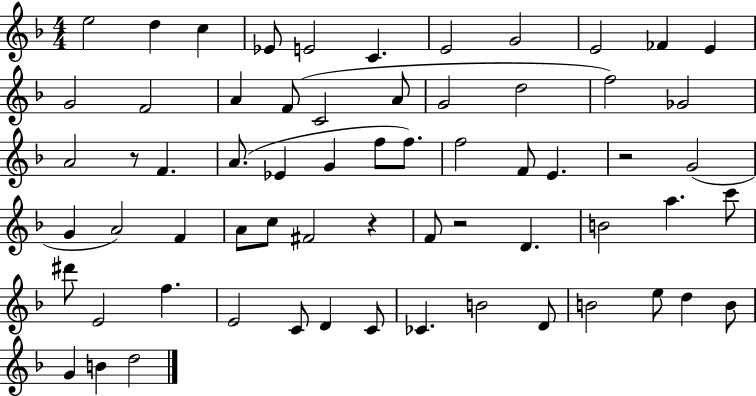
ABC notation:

X:1
T:
M:4/4
L:1/8
K:F
e4 d2 c2 | _E =E4 C3 | E4 G4 | E4 _F2 E2 |
G4 F4 | A2 (F C4 A | G4 d4 | f4) _G4 |
A4 z F3 | (A3/2 _E2 G2 f f3/2) | f4 F E3 | z4 (G4 |
G2 A4) F2 | A c ^F4 z2 | F z4 D3 | =B4 a3 c' |
^d' E4 f3 | E4 C D2 C | _C3 =B4 D | =B4 e d2 =B |
G2 =B2 d4 |]